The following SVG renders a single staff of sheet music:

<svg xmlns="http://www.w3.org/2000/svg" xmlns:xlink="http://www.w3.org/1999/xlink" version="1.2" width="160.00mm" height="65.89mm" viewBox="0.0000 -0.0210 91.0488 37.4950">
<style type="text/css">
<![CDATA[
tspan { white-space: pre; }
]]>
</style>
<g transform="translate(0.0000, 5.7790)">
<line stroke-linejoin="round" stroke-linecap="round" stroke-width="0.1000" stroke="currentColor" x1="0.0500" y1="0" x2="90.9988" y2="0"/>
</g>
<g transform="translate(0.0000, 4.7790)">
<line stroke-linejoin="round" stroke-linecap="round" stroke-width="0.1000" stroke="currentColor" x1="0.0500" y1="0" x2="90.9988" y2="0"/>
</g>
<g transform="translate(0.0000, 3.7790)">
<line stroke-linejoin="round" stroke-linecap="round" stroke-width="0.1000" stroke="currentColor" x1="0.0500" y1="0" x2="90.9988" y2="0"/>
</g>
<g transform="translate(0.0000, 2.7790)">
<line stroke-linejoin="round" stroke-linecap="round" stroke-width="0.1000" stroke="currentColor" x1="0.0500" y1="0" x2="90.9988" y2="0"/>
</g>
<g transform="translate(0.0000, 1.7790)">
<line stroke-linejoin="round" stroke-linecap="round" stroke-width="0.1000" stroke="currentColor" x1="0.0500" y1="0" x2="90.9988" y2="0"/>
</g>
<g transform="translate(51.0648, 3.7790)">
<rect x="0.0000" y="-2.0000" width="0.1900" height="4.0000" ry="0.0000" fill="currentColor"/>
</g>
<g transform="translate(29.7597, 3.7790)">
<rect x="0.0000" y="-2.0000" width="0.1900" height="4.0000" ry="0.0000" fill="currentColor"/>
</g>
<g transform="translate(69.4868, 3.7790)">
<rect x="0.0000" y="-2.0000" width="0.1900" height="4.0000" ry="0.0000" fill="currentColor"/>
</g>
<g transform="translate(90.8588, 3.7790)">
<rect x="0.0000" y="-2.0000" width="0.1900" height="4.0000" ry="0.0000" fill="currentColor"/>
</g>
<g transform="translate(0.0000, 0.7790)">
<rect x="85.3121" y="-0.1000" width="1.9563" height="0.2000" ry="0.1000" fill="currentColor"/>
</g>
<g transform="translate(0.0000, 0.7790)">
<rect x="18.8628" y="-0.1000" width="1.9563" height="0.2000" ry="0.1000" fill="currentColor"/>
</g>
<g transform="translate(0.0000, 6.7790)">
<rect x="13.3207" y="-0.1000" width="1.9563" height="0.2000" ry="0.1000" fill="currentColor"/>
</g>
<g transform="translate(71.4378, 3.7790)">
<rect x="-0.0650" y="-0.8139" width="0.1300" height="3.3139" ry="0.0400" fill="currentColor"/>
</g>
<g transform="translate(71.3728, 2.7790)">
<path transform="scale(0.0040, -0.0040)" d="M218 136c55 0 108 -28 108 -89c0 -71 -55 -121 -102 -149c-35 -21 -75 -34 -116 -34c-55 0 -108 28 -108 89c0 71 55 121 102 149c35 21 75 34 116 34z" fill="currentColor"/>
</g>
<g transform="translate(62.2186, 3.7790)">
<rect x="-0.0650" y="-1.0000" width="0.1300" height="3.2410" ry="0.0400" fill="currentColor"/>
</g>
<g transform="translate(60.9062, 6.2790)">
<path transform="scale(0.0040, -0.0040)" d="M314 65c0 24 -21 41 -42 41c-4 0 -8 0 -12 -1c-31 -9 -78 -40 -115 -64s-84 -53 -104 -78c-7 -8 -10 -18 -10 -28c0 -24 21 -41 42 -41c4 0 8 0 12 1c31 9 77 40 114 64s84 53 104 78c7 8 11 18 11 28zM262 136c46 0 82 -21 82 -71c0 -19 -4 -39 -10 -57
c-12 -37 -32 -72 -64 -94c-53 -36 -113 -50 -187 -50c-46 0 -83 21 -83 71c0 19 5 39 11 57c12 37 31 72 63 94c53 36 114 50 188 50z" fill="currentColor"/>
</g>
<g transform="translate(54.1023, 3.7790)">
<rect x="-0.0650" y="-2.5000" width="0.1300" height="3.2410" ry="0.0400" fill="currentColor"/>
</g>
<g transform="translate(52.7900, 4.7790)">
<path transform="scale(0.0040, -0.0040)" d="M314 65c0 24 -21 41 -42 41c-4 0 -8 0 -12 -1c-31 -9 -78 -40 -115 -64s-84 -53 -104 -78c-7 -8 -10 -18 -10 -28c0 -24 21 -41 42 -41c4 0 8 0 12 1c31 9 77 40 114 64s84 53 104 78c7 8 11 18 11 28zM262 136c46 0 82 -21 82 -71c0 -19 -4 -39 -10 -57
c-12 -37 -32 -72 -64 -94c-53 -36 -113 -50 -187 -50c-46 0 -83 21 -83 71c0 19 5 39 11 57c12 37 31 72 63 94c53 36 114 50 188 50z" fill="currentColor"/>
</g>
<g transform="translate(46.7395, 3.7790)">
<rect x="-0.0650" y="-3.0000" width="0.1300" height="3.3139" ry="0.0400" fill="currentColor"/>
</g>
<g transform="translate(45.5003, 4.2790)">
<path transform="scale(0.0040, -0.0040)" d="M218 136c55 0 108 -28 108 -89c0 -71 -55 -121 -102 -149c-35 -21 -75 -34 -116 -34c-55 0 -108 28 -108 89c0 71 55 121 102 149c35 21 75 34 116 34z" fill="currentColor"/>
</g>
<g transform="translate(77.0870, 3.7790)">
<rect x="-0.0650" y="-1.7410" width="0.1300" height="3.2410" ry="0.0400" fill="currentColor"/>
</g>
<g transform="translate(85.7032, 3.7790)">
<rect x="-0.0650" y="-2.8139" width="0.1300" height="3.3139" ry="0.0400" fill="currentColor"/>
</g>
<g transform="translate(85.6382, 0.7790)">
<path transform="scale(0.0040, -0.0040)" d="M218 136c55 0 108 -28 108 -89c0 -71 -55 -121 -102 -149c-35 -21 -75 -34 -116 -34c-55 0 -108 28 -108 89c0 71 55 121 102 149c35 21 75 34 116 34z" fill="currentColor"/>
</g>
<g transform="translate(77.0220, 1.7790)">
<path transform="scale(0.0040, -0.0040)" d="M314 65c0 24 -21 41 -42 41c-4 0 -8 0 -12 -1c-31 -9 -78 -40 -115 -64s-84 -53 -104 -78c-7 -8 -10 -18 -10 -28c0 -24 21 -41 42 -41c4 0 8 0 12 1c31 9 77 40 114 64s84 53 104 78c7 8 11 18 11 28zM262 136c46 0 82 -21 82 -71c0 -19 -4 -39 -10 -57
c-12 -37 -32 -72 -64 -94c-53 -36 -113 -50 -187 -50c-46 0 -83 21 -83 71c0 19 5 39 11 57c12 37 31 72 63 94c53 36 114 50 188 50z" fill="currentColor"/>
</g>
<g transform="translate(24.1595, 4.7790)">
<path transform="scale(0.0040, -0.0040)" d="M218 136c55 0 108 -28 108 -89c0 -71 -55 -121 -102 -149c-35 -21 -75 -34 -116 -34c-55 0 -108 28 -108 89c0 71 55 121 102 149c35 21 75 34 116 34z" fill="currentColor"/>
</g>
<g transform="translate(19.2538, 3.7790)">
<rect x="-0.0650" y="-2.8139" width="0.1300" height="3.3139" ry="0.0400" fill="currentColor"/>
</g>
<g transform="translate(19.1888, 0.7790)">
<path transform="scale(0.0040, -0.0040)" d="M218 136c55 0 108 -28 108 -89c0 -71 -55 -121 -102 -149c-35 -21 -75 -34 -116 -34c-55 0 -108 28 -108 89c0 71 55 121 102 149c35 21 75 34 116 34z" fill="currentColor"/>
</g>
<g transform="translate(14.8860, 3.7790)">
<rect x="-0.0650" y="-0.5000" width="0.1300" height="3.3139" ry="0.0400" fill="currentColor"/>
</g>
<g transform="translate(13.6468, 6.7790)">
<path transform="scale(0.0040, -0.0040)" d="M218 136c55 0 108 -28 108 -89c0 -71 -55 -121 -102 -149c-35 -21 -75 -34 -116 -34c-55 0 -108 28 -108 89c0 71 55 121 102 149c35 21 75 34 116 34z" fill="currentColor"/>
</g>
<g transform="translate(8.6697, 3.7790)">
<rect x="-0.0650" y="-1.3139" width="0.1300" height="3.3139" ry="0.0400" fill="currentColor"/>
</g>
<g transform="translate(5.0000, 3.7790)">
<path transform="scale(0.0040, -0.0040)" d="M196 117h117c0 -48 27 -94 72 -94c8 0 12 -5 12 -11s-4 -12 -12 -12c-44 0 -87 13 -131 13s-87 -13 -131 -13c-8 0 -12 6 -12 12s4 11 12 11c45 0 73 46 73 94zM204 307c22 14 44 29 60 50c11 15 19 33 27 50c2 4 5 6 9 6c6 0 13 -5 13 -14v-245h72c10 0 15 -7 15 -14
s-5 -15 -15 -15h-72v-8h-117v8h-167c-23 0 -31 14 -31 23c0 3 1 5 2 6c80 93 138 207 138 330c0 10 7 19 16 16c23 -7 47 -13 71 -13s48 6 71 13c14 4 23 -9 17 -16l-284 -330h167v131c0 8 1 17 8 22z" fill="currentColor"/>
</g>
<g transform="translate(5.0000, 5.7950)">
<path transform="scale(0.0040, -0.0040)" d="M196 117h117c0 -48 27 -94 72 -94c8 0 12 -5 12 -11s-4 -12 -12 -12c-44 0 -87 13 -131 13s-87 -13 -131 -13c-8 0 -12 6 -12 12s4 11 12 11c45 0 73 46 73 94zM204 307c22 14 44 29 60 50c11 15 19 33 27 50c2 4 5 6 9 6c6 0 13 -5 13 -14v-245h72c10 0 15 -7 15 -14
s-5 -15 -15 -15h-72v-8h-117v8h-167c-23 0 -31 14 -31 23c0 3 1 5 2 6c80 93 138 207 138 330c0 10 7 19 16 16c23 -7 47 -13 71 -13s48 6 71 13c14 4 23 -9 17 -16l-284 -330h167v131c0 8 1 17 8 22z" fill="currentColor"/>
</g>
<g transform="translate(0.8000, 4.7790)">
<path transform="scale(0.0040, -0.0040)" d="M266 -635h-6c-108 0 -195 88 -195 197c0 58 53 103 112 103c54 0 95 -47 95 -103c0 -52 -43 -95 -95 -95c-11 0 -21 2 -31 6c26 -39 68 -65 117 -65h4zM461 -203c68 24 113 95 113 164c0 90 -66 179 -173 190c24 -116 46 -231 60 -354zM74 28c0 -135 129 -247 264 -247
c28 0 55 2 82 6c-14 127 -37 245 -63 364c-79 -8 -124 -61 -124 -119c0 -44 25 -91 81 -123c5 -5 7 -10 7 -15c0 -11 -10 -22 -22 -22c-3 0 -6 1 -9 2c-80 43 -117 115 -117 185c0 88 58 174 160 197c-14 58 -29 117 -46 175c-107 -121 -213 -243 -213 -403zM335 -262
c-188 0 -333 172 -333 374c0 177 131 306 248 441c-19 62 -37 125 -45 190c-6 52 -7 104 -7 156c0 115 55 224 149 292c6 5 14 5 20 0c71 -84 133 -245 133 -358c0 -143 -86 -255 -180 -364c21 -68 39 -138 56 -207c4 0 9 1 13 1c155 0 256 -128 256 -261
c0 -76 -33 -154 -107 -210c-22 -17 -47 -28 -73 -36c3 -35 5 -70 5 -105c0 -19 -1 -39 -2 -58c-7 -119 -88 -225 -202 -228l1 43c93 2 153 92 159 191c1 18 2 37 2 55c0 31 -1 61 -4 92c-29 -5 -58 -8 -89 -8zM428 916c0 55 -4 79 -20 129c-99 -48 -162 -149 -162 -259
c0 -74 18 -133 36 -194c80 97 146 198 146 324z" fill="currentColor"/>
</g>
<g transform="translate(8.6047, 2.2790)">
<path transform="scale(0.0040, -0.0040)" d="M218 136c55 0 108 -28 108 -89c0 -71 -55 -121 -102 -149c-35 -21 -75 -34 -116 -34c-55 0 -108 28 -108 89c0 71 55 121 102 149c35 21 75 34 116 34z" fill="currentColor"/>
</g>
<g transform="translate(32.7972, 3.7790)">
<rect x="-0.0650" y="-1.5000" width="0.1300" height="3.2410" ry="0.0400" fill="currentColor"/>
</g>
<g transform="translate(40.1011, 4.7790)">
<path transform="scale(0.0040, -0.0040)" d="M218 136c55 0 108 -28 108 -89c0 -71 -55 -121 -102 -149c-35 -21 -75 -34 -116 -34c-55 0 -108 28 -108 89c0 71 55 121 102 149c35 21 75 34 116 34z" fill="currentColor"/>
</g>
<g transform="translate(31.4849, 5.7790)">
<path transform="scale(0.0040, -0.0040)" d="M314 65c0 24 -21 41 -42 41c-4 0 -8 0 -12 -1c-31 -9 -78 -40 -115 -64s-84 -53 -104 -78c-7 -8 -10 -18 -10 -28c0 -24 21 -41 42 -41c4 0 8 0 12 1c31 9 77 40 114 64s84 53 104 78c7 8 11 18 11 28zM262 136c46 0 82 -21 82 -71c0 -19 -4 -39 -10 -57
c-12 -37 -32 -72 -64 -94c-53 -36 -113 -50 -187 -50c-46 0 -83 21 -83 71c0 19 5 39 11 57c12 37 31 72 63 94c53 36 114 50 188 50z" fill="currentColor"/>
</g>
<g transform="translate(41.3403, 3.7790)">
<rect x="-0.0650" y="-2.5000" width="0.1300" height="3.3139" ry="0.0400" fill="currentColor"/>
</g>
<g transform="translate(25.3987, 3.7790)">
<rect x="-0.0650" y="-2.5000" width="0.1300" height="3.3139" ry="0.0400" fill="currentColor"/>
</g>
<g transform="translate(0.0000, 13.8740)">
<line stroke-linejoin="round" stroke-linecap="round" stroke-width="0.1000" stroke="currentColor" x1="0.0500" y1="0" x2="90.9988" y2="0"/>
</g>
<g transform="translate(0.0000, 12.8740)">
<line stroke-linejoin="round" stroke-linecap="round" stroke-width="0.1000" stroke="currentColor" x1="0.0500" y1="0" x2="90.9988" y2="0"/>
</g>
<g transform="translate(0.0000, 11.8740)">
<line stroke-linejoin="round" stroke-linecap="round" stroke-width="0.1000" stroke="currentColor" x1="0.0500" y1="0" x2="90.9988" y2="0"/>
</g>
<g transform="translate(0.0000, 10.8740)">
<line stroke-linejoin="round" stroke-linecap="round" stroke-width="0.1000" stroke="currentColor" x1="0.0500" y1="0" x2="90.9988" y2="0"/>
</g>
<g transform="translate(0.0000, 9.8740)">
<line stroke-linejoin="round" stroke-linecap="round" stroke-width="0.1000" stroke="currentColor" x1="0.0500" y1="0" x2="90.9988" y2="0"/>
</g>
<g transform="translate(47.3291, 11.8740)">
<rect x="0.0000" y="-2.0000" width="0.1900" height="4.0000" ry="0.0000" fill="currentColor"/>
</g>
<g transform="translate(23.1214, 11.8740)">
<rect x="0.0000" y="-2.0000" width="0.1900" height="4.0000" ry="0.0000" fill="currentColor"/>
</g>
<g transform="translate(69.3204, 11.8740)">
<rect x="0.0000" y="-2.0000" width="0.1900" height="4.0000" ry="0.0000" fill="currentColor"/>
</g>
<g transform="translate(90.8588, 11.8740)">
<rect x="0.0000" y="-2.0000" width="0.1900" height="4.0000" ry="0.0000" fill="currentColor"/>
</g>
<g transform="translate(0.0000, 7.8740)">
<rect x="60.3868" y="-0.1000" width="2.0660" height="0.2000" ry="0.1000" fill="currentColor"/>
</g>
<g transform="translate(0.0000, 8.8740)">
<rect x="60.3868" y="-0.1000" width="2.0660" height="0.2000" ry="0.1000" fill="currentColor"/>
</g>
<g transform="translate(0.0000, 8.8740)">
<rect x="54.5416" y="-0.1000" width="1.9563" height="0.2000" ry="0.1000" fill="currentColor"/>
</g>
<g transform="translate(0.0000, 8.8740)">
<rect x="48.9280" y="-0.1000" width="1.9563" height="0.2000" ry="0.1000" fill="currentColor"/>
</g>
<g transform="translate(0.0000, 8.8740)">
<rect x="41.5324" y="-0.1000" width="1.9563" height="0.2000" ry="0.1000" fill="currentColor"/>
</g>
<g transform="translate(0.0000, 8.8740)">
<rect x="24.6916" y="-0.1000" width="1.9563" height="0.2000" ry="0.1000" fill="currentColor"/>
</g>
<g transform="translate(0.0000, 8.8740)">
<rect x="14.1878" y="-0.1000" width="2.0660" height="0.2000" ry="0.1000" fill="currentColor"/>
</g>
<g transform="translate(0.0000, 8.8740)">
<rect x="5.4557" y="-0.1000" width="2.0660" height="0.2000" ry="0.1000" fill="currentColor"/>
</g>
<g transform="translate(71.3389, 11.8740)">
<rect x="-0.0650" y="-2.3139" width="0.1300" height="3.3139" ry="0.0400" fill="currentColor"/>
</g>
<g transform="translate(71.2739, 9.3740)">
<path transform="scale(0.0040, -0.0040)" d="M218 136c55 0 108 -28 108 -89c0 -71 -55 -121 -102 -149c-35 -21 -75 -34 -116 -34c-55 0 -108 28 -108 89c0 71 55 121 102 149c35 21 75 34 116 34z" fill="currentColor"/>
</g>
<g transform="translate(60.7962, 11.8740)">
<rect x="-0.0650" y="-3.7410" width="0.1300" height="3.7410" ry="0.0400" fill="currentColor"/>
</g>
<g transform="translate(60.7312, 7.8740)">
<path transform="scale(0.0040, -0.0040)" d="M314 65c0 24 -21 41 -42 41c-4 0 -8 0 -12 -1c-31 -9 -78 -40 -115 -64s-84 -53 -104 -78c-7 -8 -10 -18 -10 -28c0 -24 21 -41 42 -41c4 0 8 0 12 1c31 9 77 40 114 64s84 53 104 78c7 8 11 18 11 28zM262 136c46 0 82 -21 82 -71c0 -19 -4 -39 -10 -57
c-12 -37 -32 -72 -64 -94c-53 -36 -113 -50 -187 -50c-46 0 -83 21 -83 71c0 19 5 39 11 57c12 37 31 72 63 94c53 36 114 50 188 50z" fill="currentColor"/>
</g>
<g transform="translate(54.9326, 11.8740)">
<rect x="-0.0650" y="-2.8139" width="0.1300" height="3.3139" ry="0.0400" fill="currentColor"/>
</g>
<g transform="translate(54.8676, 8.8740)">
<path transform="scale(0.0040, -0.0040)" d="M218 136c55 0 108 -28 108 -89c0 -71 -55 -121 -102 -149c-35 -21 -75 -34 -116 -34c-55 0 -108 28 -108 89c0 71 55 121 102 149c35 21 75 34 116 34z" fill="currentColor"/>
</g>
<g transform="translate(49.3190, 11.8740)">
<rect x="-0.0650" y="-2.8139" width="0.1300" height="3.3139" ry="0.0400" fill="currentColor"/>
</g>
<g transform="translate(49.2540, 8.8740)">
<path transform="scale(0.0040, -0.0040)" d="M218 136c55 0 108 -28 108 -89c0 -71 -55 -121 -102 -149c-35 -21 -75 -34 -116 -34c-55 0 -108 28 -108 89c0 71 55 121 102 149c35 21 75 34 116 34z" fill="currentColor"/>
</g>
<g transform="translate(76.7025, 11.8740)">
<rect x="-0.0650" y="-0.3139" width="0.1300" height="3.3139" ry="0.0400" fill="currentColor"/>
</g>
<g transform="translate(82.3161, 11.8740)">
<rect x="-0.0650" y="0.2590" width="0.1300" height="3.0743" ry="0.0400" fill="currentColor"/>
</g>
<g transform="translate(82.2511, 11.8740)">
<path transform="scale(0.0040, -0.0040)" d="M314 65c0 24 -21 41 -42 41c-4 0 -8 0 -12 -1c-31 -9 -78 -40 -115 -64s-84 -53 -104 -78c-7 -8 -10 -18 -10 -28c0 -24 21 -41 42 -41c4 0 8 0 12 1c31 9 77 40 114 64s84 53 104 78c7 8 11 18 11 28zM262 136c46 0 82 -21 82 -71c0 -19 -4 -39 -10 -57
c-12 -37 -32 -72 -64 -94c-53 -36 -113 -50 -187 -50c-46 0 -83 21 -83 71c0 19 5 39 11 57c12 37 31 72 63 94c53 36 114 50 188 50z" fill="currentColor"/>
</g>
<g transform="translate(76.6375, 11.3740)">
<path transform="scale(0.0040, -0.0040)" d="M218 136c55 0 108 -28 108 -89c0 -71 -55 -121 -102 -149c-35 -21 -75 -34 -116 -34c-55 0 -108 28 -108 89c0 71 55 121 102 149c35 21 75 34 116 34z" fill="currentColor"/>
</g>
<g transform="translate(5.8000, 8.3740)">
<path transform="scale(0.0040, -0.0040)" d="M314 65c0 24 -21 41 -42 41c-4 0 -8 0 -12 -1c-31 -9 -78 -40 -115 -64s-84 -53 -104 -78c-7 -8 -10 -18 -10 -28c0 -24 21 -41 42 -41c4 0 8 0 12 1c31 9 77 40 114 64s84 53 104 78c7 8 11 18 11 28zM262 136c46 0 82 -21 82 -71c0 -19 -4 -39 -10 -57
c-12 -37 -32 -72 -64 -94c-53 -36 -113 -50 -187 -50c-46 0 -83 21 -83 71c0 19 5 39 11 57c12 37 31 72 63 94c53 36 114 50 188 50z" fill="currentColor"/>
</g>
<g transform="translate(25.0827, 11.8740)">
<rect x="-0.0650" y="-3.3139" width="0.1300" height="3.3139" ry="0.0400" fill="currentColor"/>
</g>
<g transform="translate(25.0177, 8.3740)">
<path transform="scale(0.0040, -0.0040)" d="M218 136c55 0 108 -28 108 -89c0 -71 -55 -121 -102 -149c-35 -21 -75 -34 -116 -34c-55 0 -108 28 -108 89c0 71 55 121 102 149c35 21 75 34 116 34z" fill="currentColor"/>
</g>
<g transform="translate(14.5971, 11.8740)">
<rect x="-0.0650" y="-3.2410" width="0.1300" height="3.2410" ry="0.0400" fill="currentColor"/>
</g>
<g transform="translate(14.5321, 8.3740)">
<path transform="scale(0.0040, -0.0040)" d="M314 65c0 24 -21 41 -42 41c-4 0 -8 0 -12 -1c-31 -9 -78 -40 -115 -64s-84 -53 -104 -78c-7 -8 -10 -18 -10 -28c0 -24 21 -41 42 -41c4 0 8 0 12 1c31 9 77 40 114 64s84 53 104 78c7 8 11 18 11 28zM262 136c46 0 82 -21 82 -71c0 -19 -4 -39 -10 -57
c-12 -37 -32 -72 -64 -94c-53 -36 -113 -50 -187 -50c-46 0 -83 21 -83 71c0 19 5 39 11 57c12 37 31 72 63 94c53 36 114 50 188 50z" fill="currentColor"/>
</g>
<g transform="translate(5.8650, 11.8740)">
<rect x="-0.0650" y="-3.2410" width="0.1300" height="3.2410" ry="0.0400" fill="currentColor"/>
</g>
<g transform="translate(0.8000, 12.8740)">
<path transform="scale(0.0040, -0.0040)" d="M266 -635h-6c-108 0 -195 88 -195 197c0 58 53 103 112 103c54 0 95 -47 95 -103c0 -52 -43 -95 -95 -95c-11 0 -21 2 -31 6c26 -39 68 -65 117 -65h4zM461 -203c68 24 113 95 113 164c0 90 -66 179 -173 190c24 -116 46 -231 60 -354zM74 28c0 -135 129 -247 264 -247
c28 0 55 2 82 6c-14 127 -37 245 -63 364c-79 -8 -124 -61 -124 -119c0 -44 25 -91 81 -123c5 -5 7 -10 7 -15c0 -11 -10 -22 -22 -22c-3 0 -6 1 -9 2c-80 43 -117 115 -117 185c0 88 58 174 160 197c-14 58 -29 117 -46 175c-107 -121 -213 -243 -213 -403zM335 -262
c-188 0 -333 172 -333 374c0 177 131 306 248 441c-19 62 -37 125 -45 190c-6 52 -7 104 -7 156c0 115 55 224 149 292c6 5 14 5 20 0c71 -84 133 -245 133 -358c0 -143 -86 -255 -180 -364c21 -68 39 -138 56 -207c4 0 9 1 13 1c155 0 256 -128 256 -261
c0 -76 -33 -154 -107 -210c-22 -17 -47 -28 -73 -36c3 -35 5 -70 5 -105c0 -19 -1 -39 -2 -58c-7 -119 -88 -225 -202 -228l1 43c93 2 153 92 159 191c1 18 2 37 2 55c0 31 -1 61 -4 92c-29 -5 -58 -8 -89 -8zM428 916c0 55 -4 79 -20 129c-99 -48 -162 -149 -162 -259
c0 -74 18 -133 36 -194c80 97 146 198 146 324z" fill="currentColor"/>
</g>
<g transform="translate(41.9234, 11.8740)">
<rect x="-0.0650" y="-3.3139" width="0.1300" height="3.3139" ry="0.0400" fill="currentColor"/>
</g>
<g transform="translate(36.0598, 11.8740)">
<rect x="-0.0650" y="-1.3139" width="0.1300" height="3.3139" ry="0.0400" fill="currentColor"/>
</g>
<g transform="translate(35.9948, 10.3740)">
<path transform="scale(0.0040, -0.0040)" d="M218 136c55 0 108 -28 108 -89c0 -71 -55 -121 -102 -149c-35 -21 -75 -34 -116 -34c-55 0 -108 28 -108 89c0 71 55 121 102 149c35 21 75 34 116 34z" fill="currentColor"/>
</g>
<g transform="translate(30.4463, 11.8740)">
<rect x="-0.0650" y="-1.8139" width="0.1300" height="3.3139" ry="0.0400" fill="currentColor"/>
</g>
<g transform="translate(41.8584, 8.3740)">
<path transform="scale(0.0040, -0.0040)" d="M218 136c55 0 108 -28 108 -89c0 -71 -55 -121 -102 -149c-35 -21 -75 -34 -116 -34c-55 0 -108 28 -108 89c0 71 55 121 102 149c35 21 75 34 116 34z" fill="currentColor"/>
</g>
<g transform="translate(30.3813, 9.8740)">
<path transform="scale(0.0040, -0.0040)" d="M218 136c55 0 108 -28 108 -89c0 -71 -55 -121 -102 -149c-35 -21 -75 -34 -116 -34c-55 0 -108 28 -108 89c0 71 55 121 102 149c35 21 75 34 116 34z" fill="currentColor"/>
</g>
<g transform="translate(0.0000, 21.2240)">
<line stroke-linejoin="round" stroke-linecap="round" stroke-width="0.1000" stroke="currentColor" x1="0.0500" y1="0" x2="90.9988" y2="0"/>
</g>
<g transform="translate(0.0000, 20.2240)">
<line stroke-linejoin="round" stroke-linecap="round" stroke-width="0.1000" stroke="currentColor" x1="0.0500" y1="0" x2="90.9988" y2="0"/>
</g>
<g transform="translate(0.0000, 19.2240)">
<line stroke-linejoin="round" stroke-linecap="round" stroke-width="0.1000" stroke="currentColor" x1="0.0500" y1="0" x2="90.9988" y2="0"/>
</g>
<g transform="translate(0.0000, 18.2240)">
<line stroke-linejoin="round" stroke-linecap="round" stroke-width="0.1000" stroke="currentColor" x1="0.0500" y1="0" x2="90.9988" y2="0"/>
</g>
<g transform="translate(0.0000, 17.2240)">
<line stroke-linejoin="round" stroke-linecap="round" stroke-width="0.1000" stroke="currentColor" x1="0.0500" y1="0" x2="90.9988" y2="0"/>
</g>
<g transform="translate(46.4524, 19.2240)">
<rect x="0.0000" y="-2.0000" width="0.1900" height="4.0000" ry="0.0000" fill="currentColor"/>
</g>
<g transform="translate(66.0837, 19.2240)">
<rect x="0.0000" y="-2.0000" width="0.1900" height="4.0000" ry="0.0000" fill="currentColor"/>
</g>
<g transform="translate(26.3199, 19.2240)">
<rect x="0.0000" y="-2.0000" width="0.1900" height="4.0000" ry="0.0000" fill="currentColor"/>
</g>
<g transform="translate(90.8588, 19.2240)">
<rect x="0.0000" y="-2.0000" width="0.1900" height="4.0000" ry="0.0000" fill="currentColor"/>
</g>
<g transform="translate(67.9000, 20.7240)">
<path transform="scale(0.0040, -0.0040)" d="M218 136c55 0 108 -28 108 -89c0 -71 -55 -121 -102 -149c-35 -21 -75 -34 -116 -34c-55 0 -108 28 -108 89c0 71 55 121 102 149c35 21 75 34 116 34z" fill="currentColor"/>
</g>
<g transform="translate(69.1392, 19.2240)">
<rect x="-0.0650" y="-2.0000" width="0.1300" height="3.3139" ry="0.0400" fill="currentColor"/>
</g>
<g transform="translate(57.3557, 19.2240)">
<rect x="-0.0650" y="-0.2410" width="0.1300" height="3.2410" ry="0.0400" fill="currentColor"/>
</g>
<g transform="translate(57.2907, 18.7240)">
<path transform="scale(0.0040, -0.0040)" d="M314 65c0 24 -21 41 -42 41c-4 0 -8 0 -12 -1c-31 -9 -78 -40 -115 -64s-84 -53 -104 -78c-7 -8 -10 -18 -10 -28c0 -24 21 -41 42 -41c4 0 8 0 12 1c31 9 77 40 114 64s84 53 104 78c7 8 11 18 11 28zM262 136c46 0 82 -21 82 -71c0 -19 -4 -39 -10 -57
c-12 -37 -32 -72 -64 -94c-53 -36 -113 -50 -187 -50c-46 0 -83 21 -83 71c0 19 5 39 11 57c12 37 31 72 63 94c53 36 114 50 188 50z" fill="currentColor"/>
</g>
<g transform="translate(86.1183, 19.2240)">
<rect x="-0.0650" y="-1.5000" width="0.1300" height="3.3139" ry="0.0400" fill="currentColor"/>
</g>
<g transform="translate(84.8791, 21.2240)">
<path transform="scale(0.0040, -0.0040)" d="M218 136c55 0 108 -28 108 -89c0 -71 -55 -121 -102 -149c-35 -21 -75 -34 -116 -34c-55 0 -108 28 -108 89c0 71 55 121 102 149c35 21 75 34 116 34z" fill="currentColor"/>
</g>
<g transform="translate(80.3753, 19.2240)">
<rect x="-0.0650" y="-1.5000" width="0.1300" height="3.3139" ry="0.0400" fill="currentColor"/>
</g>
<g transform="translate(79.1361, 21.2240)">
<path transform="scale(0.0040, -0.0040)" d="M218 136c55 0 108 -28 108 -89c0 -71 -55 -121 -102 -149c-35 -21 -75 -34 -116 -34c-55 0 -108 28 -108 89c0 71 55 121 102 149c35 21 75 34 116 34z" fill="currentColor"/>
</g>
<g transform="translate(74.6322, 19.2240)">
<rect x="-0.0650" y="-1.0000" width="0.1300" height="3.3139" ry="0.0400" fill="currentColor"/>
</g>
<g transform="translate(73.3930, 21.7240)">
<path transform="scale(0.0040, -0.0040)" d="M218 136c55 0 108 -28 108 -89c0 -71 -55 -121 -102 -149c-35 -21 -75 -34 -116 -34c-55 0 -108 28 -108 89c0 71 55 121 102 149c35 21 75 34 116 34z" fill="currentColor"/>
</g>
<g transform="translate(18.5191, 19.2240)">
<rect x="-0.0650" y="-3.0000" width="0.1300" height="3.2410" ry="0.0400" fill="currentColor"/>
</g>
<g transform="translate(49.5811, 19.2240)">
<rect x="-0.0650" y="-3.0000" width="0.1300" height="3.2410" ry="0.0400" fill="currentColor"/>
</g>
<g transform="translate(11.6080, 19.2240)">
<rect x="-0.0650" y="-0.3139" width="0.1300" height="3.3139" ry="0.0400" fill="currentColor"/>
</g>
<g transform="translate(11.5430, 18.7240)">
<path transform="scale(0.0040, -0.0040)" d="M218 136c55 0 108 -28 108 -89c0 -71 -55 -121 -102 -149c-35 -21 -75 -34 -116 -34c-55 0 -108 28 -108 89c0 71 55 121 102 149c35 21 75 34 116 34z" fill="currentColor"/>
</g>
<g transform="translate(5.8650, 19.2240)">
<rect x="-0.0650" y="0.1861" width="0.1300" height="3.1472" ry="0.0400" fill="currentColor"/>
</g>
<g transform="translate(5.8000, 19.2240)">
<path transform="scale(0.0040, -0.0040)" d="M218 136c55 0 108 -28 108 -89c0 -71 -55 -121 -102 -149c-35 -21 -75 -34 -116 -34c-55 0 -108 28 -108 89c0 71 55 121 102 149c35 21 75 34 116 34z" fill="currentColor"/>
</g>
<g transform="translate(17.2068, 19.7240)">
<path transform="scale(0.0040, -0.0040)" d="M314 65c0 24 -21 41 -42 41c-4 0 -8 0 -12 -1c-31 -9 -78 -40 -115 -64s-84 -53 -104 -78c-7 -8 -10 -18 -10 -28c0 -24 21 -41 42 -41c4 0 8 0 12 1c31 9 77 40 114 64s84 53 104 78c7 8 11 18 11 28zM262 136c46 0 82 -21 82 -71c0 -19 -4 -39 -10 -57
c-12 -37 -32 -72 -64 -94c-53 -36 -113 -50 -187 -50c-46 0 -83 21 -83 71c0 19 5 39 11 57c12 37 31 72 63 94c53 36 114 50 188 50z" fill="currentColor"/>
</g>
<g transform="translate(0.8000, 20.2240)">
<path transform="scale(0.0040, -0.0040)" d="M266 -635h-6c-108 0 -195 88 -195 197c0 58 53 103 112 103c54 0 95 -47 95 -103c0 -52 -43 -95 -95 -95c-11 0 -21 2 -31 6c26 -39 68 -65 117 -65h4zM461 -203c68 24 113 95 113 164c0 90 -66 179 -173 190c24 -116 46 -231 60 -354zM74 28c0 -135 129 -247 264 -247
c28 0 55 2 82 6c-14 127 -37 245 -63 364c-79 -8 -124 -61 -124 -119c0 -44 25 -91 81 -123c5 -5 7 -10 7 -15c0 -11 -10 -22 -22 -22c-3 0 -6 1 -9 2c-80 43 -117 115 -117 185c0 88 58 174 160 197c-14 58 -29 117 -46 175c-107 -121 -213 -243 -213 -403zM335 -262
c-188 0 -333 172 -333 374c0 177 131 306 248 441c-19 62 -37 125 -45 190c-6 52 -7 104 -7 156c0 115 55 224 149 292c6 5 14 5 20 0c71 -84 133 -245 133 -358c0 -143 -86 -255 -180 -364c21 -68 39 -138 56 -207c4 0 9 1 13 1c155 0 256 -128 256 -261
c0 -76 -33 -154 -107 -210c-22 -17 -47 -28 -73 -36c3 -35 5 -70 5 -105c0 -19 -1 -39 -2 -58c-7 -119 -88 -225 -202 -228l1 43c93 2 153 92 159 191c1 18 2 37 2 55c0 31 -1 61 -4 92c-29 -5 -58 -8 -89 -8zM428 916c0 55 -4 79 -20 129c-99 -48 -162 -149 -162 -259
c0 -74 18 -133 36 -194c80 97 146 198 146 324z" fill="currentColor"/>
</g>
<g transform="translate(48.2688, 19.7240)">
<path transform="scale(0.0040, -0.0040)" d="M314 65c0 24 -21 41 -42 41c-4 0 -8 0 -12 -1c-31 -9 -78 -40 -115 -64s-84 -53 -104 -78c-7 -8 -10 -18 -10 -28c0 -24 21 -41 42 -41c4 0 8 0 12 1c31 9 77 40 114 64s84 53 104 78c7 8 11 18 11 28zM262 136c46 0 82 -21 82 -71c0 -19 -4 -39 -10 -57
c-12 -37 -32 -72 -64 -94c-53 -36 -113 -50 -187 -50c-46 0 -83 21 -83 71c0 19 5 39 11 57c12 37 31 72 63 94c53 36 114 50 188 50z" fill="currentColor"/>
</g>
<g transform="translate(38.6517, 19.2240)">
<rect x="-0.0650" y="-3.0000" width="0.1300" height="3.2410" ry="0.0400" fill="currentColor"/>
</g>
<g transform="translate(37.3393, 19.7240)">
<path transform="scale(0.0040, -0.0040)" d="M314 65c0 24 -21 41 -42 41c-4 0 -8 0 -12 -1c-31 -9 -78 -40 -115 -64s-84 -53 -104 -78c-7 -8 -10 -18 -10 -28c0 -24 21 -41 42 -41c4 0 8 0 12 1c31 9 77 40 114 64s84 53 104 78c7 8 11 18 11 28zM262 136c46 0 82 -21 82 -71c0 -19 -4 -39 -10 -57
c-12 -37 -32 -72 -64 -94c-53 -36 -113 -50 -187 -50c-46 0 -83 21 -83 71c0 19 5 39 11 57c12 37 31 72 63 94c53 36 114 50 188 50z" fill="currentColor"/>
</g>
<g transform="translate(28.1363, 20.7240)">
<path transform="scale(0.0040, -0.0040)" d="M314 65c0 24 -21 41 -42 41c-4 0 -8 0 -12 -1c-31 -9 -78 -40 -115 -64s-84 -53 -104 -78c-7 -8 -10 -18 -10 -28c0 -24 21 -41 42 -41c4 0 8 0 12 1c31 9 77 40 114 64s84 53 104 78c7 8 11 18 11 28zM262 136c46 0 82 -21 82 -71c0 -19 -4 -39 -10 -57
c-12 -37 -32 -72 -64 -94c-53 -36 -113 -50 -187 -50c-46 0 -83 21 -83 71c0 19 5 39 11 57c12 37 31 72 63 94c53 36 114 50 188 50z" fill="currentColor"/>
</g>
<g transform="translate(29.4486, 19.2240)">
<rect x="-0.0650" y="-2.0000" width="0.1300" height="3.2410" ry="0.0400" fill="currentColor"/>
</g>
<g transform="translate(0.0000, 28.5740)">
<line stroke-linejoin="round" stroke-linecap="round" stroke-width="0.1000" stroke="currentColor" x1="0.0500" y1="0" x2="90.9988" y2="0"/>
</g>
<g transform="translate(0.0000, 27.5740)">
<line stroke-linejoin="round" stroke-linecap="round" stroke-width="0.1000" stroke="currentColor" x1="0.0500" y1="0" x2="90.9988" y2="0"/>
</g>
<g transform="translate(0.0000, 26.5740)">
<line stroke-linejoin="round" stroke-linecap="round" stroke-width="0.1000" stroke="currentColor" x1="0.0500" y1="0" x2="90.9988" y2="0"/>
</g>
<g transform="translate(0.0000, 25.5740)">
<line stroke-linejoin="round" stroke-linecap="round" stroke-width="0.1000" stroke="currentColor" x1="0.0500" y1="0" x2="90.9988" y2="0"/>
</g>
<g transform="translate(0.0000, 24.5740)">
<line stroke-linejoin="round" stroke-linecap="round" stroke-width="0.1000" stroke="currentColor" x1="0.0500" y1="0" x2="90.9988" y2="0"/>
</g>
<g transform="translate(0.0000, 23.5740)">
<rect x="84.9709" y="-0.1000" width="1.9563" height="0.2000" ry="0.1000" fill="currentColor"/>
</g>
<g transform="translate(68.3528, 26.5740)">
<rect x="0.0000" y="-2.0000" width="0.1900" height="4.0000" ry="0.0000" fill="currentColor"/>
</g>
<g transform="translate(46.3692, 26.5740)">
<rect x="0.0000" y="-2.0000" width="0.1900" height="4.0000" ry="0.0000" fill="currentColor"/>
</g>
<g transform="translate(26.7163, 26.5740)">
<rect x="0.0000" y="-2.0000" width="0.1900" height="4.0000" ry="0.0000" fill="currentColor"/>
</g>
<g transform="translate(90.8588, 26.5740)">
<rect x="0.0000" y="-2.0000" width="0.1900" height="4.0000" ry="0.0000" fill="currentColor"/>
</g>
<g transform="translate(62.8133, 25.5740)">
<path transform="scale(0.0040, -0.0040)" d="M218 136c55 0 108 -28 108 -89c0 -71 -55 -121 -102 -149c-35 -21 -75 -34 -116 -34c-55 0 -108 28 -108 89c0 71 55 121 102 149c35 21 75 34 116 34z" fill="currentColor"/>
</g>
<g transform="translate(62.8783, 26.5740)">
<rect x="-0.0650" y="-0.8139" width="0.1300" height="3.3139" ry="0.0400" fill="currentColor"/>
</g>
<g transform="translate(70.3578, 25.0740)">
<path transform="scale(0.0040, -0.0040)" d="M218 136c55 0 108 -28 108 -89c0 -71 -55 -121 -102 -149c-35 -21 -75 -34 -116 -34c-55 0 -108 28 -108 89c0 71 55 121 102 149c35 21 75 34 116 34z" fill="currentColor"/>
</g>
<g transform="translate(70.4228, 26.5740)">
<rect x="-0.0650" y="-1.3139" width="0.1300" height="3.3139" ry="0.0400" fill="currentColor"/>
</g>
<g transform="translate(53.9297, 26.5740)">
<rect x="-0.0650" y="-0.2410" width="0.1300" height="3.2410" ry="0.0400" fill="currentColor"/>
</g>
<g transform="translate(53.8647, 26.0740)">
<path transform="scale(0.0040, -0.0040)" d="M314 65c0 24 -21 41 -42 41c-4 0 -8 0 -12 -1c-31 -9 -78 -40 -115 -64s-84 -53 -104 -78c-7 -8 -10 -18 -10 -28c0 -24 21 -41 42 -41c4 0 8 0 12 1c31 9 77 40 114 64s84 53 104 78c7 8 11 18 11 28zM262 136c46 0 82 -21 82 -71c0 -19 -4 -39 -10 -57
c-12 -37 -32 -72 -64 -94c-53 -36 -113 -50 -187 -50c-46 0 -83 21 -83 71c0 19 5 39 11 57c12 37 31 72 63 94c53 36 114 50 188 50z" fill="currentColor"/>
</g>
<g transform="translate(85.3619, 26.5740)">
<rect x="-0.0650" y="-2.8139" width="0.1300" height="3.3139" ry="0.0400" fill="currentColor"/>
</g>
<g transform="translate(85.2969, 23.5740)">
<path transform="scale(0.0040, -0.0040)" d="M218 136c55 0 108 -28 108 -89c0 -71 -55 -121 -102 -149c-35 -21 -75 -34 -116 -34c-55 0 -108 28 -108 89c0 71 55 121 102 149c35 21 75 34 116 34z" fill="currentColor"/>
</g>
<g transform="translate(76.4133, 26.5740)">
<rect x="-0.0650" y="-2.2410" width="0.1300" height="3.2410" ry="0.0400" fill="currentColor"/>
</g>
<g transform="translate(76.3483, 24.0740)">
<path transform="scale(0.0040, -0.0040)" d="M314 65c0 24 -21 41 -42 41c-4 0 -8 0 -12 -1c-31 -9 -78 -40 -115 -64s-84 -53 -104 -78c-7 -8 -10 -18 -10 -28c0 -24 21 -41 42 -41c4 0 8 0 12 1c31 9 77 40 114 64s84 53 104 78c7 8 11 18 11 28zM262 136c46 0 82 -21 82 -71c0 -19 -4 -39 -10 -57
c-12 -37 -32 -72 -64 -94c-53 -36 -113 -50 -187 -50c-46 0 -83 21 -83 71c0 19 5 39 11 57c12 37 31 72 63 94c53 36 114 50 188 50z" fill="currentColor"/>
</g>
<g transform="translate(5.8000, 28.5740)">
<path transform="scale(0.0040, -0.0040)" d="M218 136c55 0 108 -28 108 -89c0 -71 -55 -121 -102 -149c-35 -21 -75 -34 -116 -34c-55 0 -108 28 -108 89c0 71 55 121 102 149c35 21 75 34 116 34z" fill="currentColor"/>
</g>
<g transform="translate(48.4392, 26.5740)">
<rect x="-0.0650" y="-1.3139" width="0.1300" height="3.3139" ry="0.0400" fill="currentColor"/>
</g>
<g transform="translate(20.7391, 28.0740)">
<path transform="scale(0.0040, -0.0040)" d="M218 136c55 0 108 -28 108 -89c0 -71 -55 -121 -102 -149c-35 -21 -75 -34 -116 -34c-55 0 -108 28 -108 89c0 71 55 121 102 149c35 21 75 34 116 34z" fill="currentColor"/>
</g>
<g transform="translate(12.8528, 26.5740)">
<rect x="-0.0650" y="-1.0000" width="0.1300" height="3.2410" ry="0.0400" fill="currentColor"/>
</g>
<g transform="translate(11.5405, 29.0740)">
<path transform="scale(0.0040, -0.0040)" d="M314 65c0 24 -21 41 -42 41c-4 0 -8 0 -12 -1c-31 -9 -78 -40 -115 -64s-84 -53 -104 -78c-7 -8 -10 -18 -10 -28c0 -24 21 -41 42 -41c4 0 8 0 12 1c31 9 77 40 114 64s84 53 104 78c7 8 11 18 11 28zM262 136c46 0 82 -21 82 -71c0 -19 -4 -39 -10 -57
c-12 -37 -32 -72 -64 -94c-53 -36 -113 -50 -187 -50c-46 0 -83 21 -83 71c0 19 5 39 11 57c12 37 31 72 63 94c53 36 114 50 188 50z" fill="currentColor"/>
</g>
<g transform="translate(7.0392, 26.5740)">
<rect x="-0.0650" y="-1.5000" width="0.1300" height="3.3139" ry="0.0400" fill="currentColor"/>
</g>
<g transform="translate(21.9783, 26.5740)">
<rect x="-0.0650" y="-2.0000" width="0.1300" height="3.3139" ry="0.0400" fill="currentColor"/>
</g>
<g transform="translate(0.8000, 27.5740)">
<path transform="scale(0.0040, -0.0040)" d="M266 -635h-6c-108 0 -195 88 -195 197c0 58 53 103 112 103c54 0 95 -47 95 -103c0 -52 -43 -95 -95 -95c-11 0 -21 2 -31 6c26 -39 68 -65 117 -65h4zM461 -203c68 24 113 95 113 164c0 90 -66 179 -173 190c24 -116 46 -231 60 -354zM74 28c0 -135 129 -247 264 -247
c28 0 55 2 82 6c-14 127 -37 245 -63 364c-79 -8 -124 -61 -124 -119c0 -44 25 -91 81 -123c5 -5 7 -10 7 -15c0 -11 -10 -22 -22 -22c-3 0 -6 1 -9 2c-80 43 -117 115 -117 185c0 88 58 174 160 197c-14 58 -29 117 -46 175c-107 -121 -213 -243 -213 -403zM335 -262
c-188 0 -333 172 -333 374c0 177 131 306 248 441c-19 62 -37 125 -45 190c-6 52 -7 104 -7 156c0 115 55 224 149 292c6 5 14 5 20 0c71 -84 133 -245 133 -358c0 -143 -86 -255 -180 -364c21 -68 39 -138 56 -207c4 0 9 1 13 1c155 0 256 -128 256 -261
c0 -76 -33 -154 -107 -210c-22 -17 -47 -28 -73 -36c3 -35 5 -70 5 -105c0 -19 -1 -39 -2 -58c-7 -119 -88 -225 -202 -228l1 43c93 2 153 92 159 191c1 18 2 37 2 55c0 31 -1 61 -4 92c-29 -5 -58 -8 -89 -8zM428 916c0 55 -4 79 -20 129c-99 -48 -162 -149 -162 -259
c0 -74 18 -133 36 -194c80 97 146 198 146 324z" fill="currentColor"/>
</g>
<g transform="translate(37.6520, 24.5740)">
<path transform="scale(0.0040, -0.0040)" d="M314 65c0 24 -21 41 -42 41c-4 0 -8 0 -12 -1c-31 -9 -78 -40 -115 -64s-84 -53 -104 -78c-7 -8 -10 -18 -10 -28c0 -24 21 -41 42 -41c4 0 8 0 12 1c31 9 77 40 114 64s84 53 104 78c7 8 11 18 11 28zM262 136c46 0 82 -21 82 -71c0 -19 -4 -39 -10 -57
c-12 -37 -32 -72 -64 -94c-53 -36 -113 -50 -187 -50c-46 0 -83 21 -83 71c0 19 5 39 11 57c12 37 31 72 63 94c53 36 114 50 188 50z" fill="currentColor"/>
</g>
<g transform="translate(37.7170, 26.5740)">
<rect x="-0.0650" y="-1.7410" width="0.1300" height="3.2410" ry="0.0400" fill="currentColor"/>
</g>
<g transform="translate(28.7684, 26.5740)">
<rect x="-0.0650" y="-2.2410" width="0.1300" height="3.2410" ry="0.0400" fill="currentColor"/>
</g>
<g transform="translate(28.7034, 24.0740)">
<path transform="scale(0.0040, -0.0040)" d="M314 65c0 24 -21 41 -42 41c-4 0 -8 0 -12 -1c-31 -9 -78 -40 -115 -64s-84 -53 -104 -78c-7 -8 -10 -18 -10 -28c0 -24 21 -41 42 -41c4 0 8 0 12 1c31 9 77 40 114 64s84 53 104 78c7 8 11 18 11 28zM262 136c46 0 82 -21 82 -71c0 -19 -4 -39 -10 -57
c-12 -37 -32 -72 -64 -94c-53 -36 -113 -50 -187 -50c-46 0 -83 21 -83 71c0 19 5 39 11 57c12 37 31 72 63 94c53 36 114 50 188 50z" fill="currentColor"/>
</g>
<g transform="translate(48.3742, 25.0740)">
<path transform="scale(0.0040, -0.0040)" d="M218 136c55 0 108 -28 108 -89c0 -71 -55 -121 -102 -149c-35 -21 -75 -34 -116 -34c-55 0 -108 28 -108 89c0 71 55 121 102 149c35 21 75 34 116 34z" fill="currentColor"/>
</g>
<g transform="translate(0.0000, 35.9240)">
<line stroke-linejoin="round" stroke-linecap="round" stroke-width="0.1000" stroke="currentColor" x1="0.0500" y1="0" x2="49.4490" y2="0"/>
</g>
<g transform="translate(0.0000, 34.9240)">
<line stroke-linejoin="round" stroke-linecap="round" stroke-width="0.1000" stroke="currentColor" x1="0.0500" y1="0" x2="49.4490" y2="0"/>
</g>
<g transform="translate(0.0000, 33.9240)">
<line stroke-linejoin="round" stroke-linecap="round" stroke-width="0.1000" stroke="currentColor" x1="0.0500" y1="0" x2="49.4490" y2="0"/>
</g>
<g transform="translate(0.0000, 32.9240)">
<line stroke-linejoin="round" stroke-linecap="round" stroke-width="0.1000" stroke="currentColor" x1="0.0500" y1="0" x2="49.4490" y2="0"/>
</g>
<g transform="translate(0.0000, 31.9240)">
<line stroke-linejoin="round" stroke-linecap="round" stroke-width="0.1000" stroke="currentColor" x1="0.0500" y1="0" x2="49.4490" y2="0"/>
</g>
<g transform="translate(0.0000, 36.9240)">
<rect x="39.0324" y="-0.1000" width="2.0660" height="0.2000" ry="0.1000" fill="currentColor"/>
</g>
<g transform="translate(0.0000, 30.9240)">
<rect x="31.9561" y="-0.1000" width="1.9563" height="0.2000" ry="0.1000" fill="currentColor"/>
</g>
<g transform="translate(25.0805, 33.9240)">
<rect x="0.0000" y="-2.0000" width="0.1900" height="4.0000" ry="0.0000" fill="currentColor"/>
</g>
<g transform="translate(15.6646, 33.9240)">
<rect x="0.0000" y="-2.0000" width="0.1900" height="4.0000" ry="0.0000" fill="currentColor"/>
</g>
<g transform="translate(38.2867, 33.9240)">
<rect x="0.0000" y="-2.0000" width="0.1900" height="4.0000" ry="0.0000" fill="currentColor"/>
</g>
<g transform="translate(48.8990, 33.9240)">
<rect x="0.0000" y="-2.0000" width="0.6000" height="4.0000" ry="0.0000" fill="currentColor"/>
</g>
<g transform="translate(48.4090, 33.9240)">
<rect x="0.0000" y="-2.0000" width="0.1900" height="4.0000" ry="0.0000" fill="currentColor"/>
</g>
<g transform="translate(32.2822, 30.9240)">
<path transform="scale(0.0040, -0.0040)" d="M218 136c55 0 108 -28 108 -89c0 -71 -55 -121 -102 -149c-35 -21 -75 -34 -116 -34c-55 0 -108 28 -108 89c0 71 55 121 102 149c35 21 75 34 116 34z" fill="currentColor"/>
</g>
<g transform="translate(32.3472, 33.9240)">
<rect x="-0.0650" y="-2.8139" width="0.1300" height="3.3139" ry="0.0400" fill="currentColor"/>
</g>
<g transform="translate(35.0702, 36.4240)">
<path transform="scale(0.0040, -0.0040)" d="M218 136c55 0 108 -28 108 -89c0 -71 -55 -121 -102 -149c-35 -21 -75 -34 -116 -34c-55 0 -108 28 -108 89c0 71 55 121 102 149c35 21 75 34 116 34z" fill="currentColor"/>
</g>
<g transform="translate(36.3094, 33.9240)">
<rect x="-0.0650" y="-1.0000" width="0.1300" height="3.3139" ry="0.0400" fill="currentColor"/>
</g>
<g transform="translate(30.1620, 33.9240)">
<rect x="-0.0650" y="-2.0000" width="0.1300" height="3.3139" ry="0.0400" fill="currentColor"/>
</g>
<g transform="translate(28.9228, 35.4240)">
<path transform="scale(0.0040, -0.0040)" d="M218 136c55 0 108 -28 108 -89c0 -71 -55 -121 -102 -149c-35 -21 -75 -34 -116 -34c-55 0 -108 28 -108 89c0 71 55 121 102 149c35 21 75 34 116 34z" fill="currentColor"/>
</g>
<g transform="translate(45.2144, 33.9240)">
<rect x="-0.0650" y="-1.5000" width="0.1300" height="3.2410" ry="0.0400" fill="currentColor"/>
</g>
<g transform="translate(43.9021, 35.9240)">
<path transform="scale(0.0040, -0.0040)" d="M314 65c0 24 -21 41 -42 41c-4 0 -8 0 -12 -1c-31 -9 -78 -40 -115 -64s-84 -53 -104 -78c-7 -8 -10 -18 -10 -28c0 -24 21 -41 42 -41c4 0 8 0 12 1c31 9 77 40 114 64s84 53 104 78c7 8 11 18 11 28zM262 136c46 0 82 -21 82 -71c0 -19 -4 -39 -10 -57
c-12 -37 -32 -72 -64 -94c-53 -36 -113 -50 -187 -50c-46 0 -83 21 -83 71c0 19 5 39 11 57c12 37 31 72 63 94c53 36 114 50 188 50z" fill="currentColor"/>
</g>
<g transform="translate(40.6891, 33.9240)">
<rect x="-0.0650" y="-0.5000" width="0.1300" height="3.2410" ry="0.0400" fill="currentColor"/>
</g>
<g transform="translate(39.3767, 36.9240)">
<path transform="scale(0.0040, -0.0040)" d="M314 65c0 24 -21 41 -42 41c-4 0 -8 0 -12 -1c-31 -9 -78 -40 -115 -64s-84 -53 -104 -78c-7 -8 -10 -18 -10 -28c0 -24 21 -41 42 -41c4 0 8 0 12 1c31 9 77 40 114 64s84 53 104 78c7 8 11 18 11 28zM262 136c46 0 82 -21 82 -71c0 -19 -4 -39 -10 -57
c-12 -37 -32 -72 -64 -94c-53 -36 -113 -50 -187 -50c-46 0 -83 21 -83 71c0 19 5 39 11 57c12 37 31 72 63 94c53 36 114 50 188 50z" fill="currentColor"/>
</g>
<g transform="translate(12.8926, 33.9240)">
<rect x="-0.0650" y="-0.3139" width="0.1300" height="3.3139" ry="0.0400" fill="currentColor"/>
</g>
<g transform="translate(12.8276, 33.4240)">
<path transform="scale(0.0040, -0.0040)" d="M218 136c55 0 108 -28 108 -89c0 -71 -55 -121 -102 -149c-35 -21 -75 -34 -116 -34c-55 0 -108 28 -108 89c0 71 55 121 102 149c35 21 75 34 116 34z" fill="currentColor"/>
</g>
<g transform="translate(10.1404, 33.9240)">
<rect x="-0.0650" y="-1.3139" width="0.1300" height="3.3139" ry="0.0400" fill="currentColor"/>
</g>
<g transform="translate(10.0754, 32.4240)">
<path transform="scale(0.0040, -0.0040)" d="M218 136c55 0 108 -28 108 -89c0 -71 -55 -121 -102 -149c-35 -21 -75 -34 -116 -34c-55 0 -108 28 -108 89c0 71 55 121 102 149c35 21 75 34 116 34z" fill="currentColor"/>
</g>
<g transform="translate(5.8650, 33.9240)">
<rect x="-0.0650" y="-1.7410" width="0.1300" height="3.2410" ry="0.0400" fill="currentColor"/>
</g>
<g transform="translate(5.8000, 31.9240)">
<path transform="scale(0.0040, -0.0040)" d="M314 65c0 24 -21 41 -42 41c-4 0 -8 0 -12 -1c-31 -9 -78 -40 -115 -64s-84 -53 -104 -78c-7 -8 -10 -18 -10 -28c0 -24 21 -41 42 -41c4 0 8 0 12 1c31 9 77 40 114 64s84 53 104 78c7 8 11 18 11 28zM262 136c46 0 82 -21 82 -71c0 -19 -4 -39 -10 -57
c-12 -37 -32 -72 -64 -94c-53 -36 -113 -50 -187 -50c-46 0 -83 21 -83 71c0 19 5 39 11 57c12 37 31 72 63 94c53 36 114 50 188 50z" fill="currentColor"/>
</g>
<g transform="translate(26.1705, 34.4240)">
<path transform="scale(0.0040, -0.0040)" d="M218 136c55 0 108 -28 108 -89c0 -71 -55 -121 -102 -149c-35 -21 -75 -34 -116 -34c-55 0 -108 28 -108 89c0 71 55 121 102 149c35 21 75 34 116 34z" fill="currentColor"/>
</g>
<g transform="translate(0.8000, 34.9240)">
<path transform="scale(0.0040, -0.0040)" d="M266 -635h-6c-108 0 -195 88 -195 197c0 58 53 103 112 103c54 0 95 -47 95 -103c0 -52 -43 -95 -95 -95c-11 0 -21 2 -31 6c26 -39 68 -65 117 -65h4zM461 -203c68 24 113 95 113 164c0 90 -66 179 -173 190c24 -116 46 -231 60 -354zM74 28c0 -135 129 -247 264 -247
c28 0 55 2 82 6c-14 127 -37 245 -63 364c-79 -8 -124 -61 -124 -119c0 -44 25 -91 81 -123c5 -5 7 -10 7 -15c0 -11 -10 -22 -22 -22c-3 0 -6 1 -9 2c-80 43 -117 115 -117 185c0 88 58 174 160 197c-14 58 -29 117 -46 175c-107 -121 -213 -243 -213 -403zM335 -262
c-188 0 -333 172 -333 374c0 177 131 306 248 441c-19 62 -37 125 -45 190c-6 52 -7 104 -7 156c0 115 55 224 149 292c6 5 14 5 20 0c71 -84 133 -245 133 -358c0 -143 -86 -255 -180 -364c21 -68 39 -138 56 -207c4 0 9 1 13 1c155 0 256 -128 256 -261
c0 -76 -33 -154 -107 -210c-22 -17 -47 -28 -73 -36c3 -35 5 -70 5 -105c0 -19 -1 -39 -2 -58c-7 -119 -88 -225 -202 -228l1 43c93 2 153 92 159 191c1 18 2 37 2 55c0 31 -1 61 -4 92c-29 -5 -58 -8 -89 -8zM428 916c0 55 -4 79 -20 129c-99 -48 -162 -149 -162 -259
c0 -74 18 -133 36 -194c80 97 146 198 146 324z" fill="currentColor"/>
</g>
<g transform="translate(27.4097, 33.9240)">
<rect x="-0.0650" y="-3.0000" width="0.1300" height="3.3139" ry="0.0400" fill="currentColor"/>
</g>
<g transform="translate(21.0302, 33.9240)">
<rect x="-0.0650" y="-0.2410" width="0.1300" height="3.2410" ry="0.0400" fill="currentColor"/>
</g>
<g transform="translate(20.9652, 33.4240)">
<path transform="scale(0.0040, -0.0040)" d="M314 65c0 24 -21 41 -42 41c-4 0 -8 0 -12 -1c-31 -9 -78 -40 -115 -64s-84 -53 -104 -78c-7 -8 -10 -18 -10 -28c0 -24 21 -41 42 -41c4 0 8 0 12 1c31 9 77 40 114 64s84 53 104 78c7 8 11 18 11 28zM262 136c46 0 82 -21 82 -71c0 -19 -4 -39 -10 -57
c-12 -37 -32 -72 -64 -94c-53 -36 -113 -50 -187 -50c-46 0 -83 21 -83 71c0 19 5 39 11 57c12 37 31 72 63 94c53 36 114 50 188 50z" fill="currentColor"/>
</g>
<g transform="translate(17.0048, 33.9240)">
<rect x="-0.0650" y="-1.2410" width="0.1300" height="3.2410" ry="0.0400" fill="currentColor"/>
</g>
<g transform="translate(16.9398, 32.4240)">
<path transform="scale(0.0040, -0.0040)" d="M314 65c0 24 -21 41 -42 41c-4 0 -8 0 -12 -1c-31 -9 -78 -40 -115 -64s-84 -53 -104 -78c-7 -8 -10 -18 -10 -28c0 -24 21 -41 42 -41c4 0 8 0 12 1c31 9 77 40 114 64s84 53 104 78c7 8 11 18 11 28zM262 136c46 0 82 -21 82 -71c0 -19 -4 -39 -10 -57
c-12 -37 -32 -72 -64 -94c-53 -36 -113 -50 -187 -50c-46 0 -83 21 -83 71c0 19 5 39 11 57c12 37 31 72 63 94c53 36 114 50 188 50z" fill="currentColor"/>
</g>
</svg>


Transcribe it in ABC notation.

X:1
T:
M:4/4
L:1/8
K:C
e2 C2 a2 G2 | E4 G2 A2 | G4 D4 | d2 f4 a2 |
b4 b4 | b2 f2 e2 b2 | a2 a2 c'4 | g2 c2 B4 |
B2 c2 A4 | F4 A4 | A4 c4 | F2 D2 E2 E2 |
E2 D4 F2 | g4 f4 | e2 c4 d2 | e2 g4 a2 |
f4 e2 c2 | e4 c4 | A2 F2 a2 D2 | C4 E4 |]